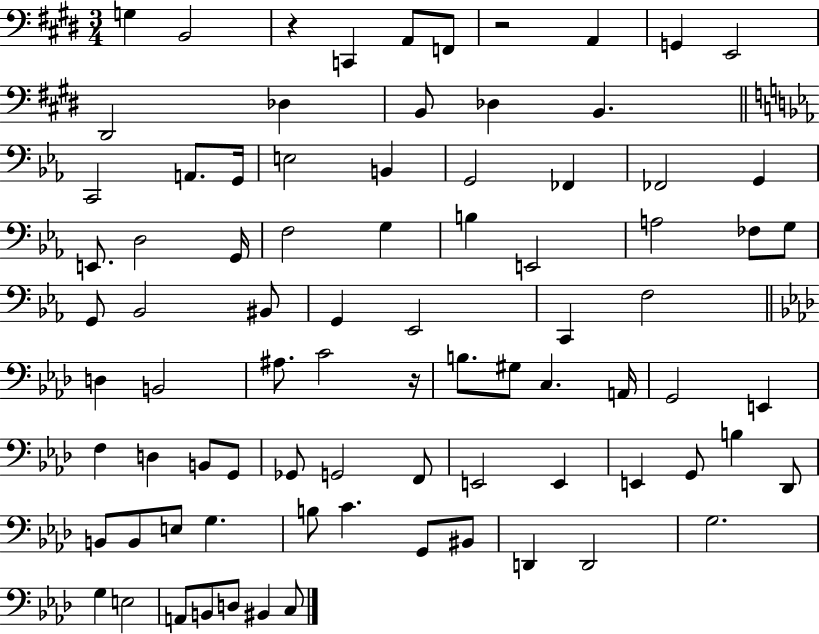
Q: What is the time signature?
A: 3/4